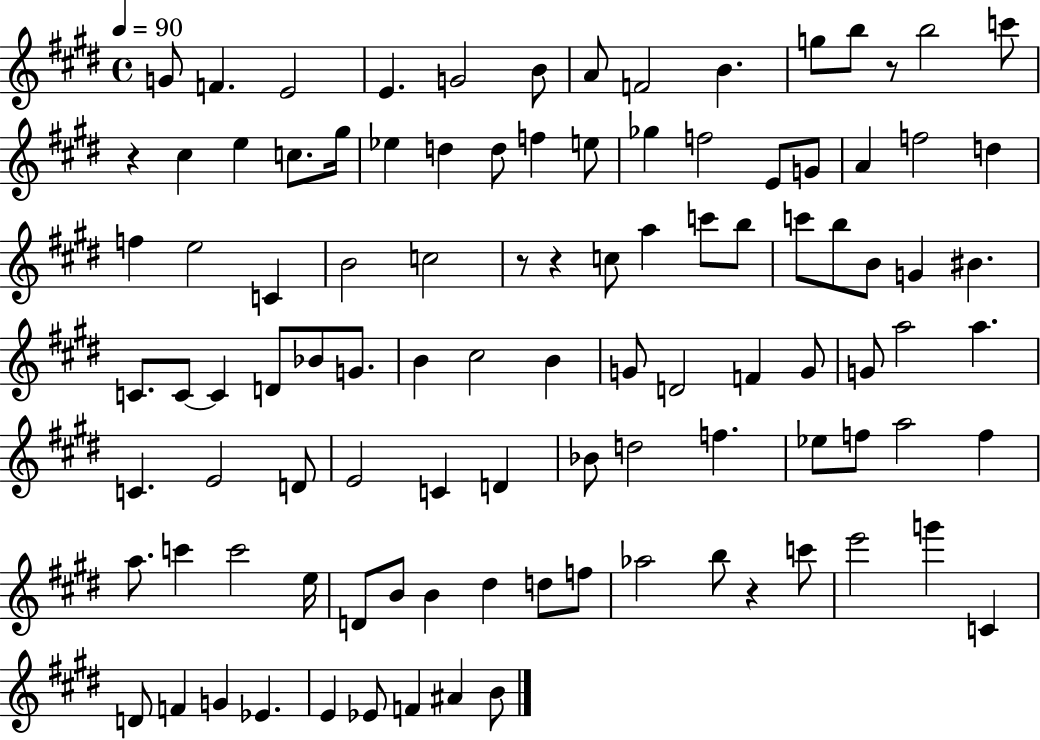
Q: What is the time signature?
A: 4/4